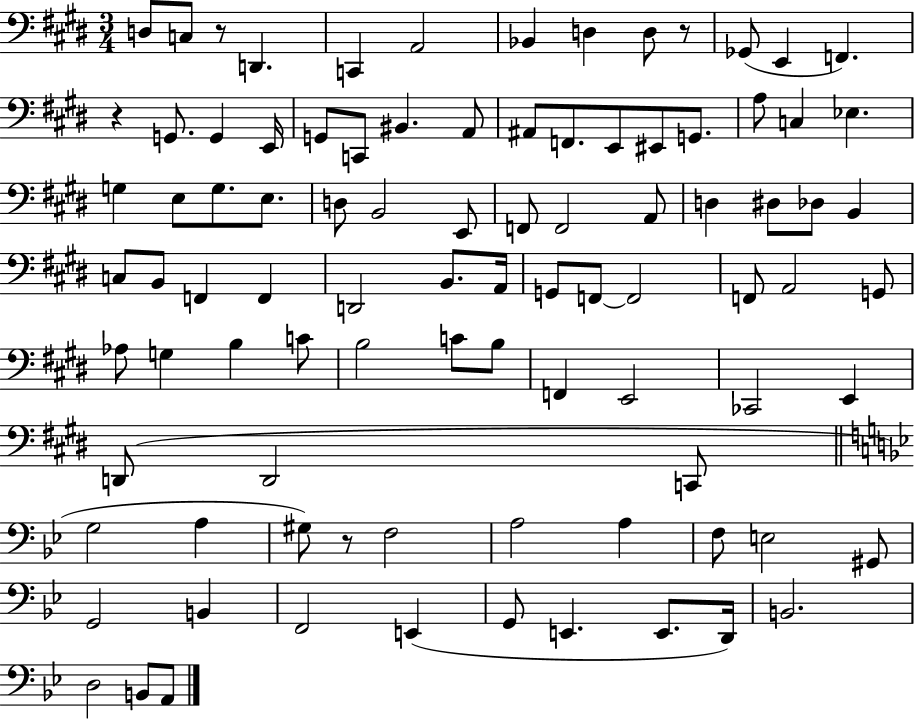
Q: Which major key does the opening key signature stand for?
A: E major